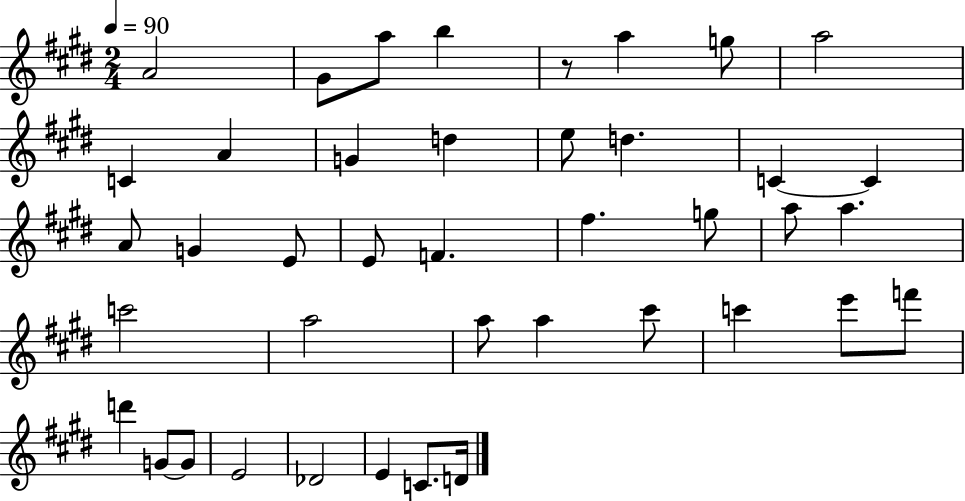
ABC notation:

X:1
T:
M:2/4
L:1/8
Q:1/4=90
K:E
A4 | G a b2 | z a2 =g | a4 |
=C2 A2 | =G2 =d2 | e =d3 | =C2- =C2 |
A =G2 E | E =F3 | f3 =g | a a3 |
=c'4 | a4 | a a2 c' | =c'2 e' =f' |
=d'2 =G- =G | E4 | _D4 | E2 =C3/2 =D/2 |]